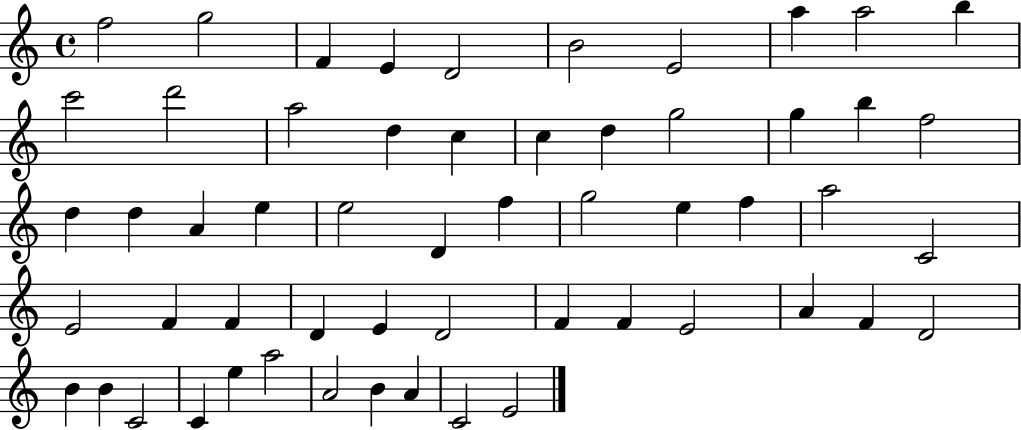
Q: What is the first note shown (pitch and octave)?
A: F5